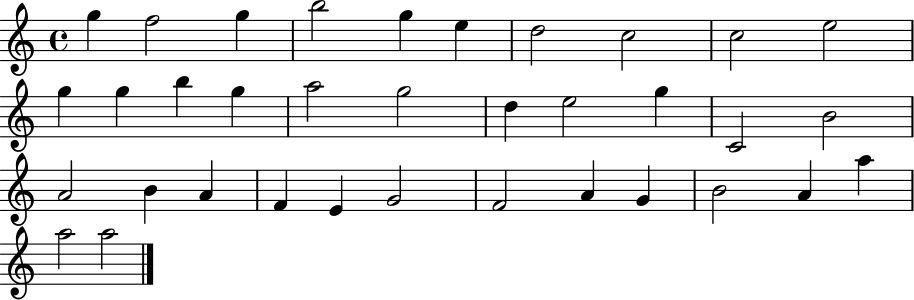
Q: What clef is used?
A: treble